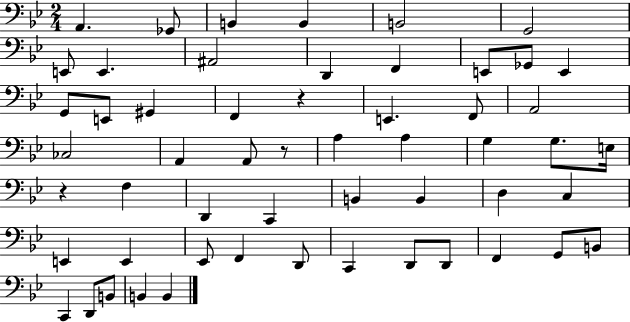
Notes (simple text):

A2/q. Gb2/e B2/q B2/q B2/h G2/h E2/e E2/q. A#2/h D2/q F2/q E2/e Gb2/e E2/q G2/e E2/e G#2/q F2/q R/q E2/q. F2/e A2/h Cb3/h A2/q A2/e R/e A3/q A3/q G3/q G3/e. E3/s R/q F3/q D2/q C2/q B2/q B2/q D3/q C3/q E2/q E2/q Eb2/e F2/q D2/e C2/q D2/e D2/e F2/q G2/e B2/e C2/q D2/e B2/e B2/q B2/q